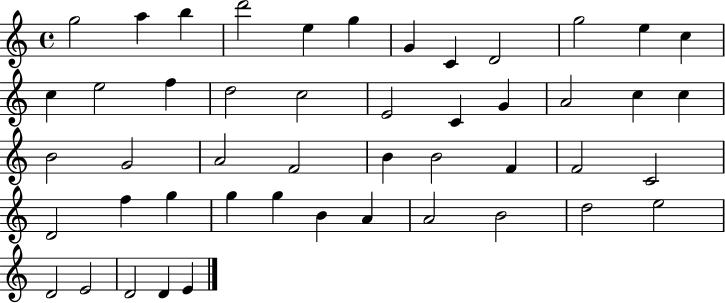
{
  \clef treble
  \time 4/4
  \defaultTimeSignature
  \key c \major
  g''2 a''4 b''4 | d'''2 e''4 g''4 | g'4 c'4 d'2 | g''2 e''4 c''4 | \break c''4 e''2 f''4 | d''2 c''2 | e'2 c'4 g'4 | a'2 c''4 c''4 | \break b'2 g'2 | a'2 f'2 | b'4 b'2 f'4 | f'2 c'2 | \break d'2 f''4 g''4 | g''4 g''4 b'4 a'4 | a'2 b'2 | d''2 e''2 | \break d'2 e'2 | d'2 d'4 e'4 | \bar "|."
}